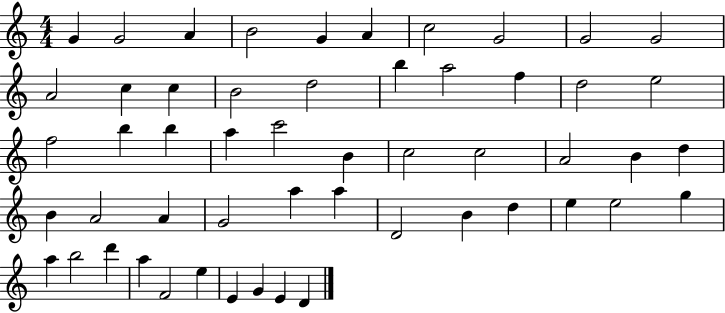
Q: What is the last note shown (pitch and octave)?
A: D4